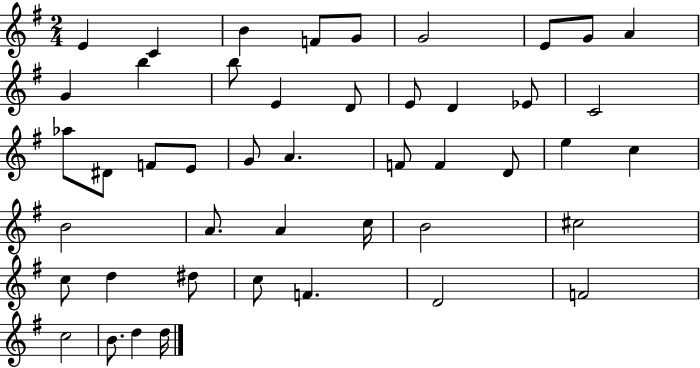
E4/q C4/q B4/q F4/e G4/e G4/h E4/e G4/e A4/q G4/q B5/q B5/e E4/q D4/e E4/e D4/q Eb4/e C4/h Ab5/e D#4/e F4/e E4/e G4/e A4/q. F4/e F4/q D4/e E5/q C5/q B4/h A4/e. A4/q C5/s B4/h C#5/h C5/e D5/q D#5/e C5/e F4/q. D4/h F4/h C5/h B4/e. D5/q D5/s